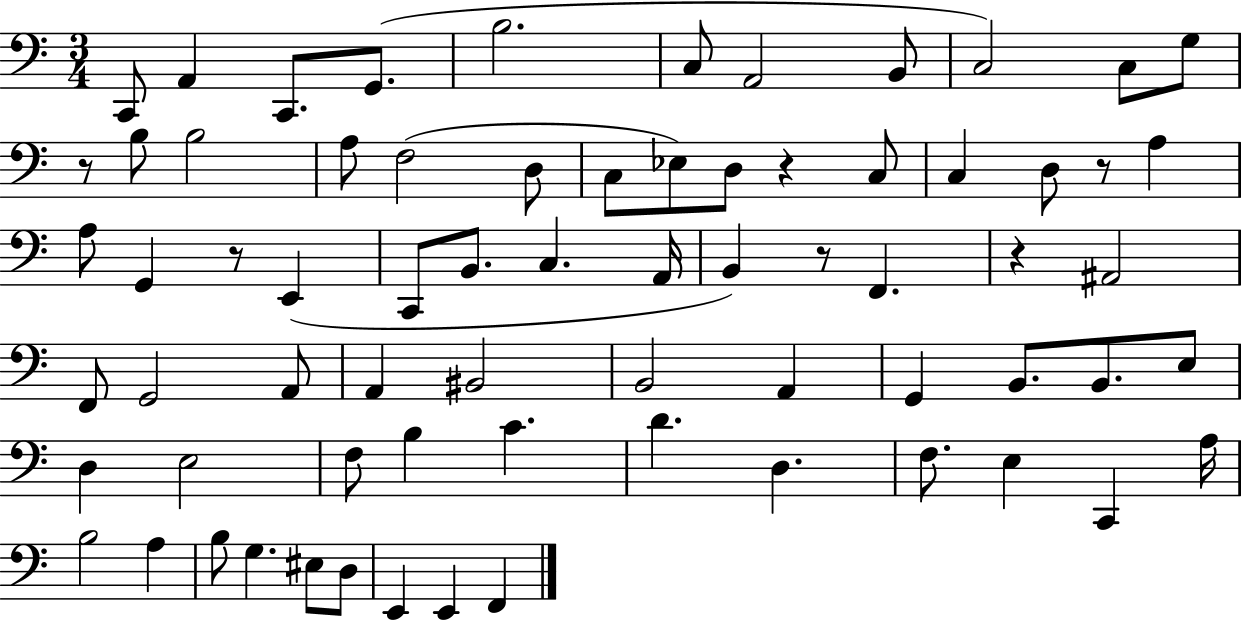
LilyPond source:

{
  \clef bass
  \numericTimeSignature
  \time 3/4
  \key c \major
  c,8 a,4 c,8. g,8.( | b2. | c8 a,2 b,8 | c2) c8 g8 | \break r8 b8 b2 | a8 f2( d8 | c8 ees8) d8 r4 c8 | c4 d8 r8 a4 | \break a8 g,4 r8 e,4( | c,8 b,8. c4. a,16 | b,4) r8 f,4. | r4 ais,2 | \break f,8 g,2 a,8 | a,4 bis,2 | b,2 a,4 | g,4 b,8. b,8. e8 | \break d4 e2 | f8 b4 c'4. | d'4. d4. | f8. e4 c,4 a16 | \break b2 a4 | b8 g4. eis8 d8 | e,4 e,4 f,4 | \bar "|."
}